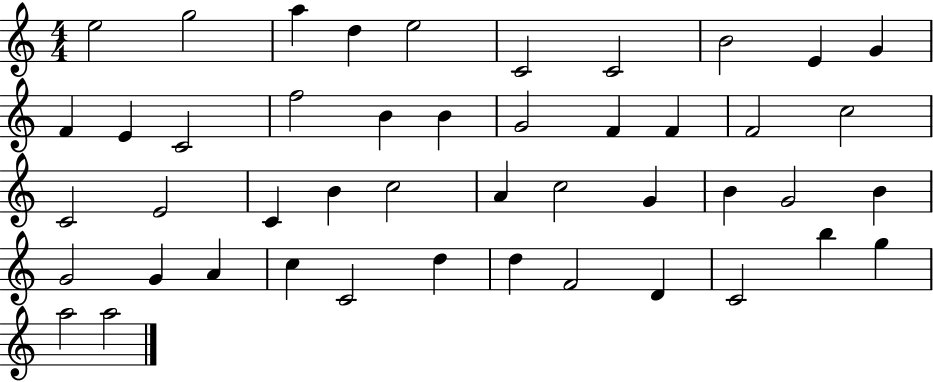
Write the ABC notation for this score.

X:1
T:
M:4/4
L:1/8
K:C
e4 g4 | a2 d2 e4 | C4 C4 | B4 E2 G2 |
F2 E2 C4 | f4 B2 B2 | G4 F2 F2 | F4 c4 |
C4 E4 | C2 B2 c4 | A2 c4 G2 | B2 G4 B2 |
G4 G2 A2 | c2 C4 d2 | d2 F4 D2 | C4 b2 g2 |
a4 a4 |]